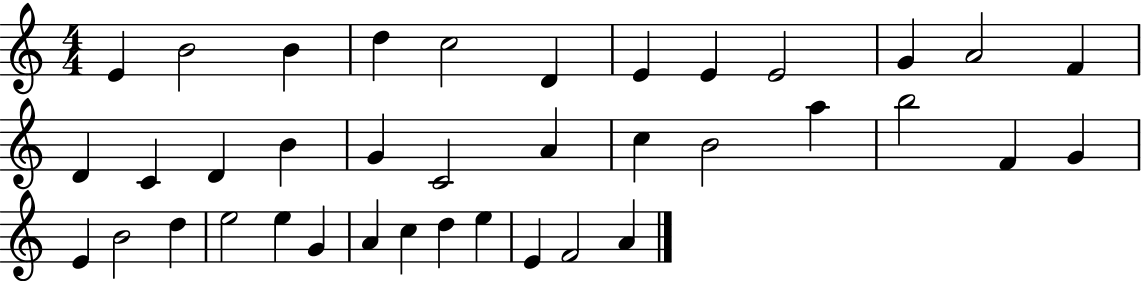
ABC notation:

X:1
T:
M:4/4
L:1/8
K:C
E2 B4 B2 | d2 c4 D2 | E2 E2 E4 | G2 A4 F2 |
D2 C2 D2 B2 | G2 C4 A2 | c2 B4 a2 | b4 F2 G2 |
E2 B4 d2 | e4 e2 G2 | A2 c2 d2 e2 | E2 F4 A2 |]